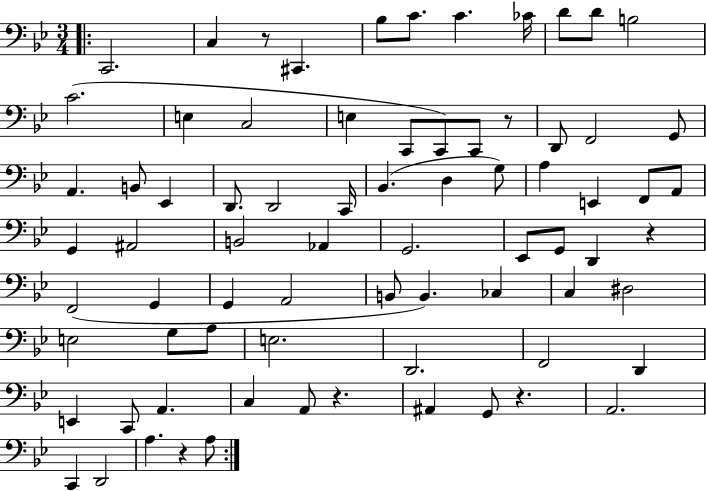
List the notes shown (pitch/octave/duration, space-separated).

C2/h. C3/q R/e C#2/q. Bb3/e C4/e. C4/q. Cb4/s D4/e D4/e B3/h C4/h. E3/q C3/h E3/q C2/e C2/e C2/e R/e D2/e F2/h G2/e A2/q. B2/e Eb2/q D2/e. D2/h C2/s Bb2/q. D3/q G3/e A3/q E2/q F2/e A2/e G2/q A#2/h B2/h Ab2/q G2/h. Eb2/e G2/e D2/q R/q F2/h G2/q G2/q A2/h B2/e B2/q. Cb3/q C3/q D#3/h E3/h G3/e A3/e E3/h. D2/h. F2/h D2/q E2/q C2/e A2/q. C3/q A2/e R/q. A#2/q G2/e R/q. A2/h. C2/q D2/h A3/q. R/q A3/e